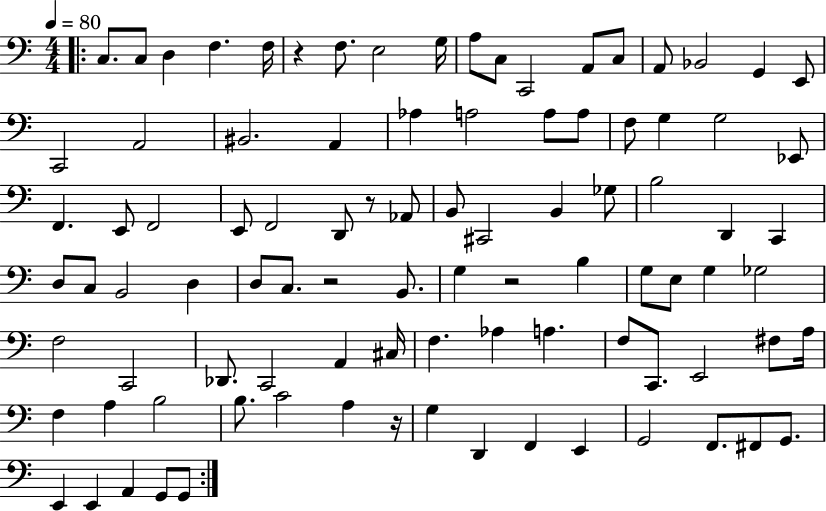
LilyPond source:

{
  \clef bass
  \numericTimeSignature
  \time 4/4
  \key c \major
  \tempo 4 = 80
  \repeat volta 2 { \bar ".|:" c8. c8 d4 f4. f16 | r4 f8. e2 g16 | a8 c8 c,2 a,8 c8 | a,8 bes,2 g,4 e,8 | \break c,2 a,2 | bis,2. a,4 | aes4 a2 a8 a8 | f8 g4 g2 ees,8 | \break f,4. e,8 f,2 | e,8 f,2 d,8 r8 aes,8 | b,8 cis,2 b,4 ges8 | b2 d,4 c,4 | \break d8 c8 b,2 d4 | d8 c8. r2 b,8. | g4 r2 b4 | g8 e8 g4 ges2 | \break f2 c,2 | des,8. c,2 a,4 cis16 | f4. aes4 a4. | f8 c,8. e,2 fis8 a16 | \break f4 a4 b2 | b8. c'2 a4 r16 | g4 d,4 f,4 e,4 | g,2 f,8. fis,8 g,8. | \break e,4 e,4 a,4 g,8 g,8 | }
}